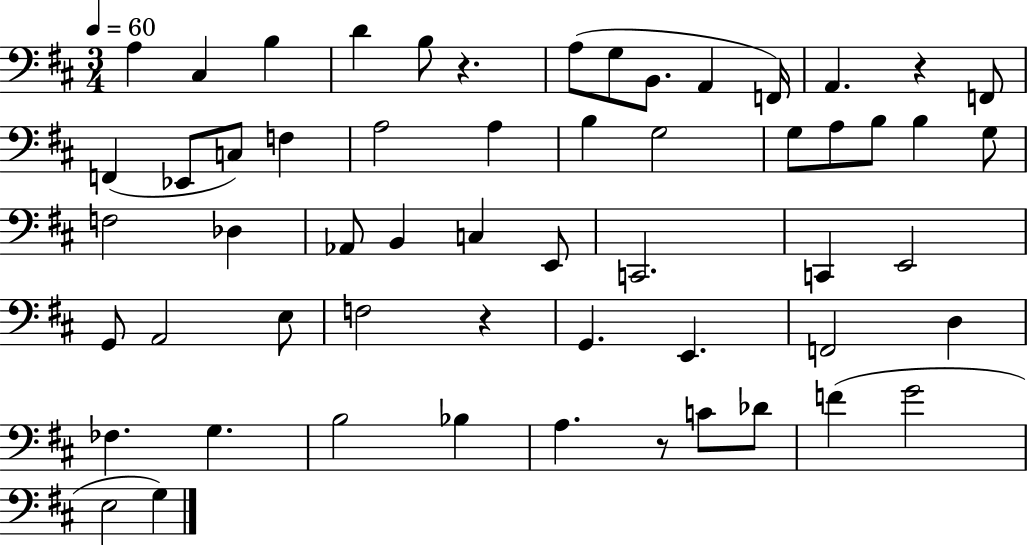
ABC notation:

X:1
T:
M:3/4
L:1/8
Q:1/4=60
K:D clef=bass
A,2 C,2 B,2 | D2 B, z3 | (A, G, B,,3/2 A,,2 =F,,/2) | A,,3 z2 =F,, |
(=F,,2 _E,, =C,) =F,2 | A,4 A,2 | B,2 G,4 | G, A, B, B,2 G, |
=F,4 _D,2 | _A,, B,,2 =C,2 E,, | =C,,6 | =C,,2 E,,4 |
G,, A,,4 E, | =F,4 z2 | G,,3 E,,3 | =F,,4 D,2 |
_F,3 G,3 | B,4 _B,2 | A,3 z =C _D | (=F2 G4 |
E,4 G,2) |]